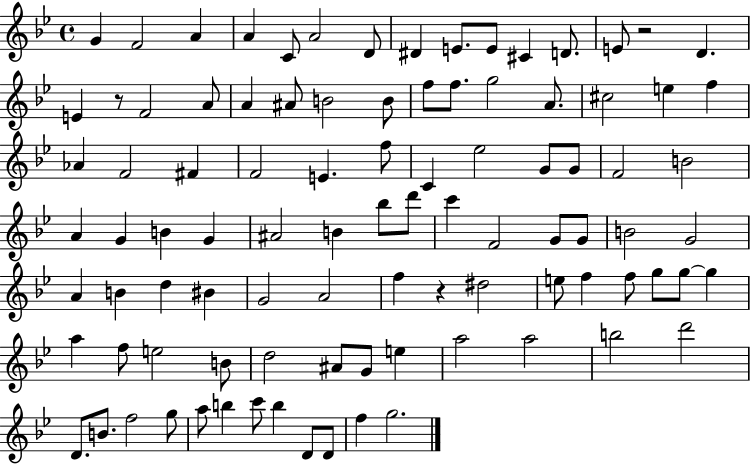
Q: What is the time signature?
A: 4/4